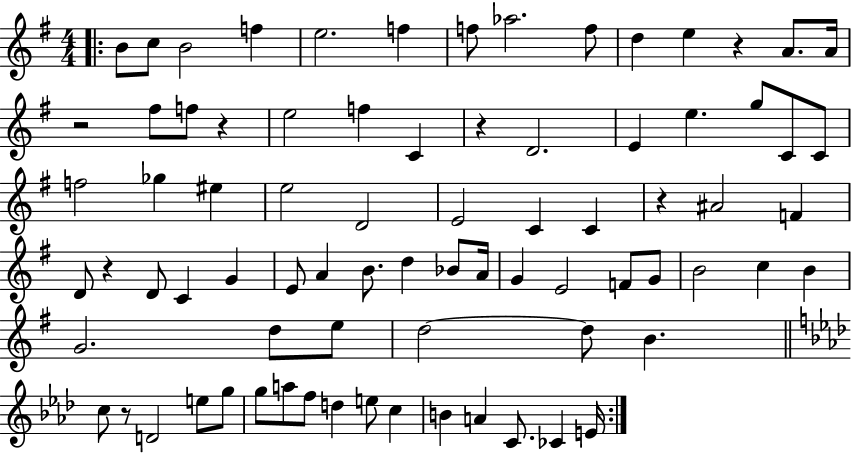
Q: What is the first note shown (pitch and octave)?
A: B4